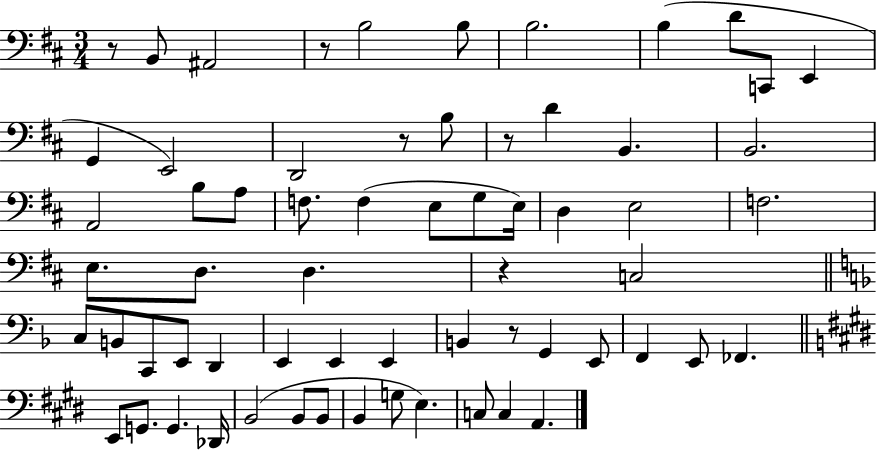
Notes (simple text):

R/e B2/e A#2/h R/e B3/h B3/e B3/h. B3/q D4/e C2/e E2/q G2/q E2/h D2/h R/e B3/e R/e D4/q B2/q. B2/h. A2/h B3/e A3/e F3/e. F3/q E3/e G3/e E3/s D3/q E3/h F3/h. E3/e. D3/e. D3/q. R/q C3/h C3/e B2/e C2/e E2/e D2/q E2/q E2/q E2/q B2/q R/e G2/q E2/e F2/q E2/e Fb2/q. E2/e G2/e. G2/q. Db2/s B2/h B2/e B2/e B2/q G3/e E3/q. C3/e C3/q A2/q.